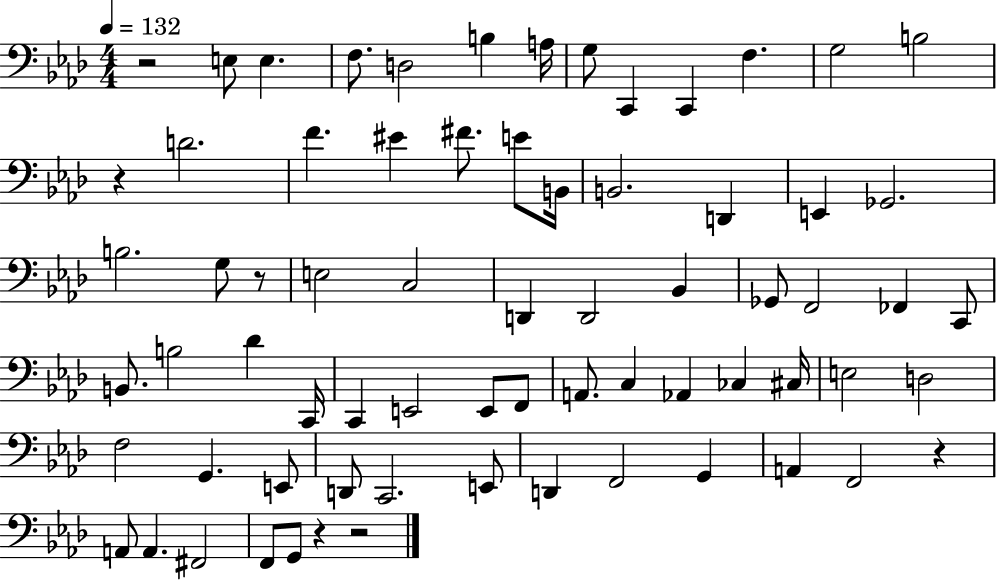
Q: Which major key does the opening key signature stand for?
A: Ab major